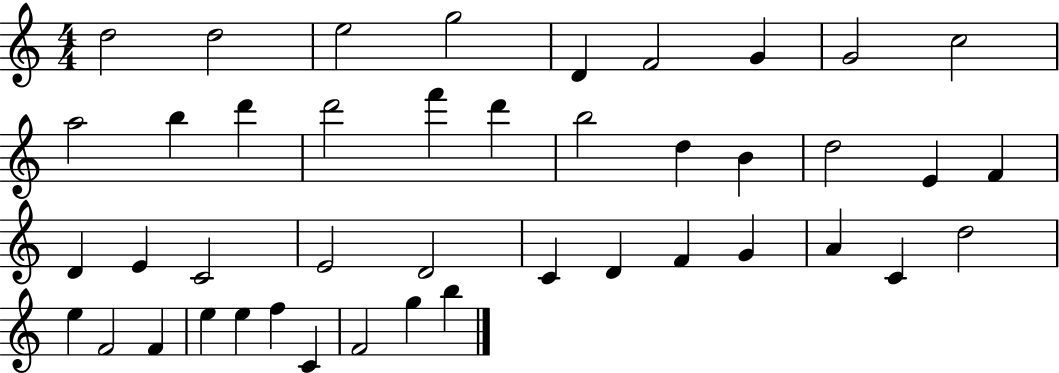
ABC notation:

X:1
T:
M:4/4
L:1/8
K:C
d4 d4 | e4 g4 | D2 F4 G2 | G4 c4 |
a4 b2 d'2 | d'4 f'2 d'2 | b4 d2 B2 | d4 E2 F2 |
D2 E2 C4 | E4 D4 | C2 D2 F2 G2 | A2 C2 d4 |
e2 F4 F2 | e2 e2 f2 C2 | F4 g2 b2 |]